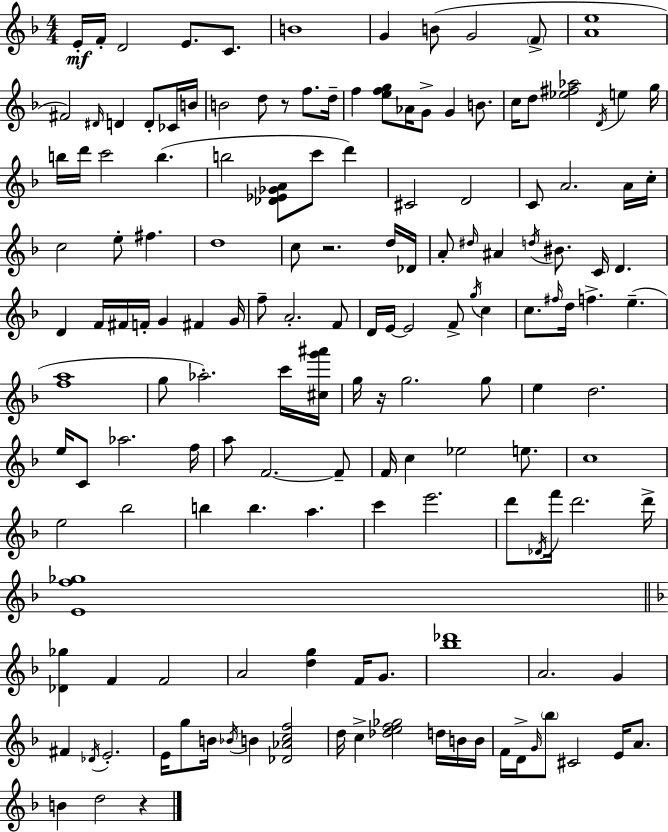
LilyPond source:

{
  \clef treble
  \numericTimeSignature
  \time 4/4
  \key f \major
  e'16-.\mf f'16-. d'2 e'8. c'8. | b'1 | g'4 b'8( g'2 \parenthesize f'8-> | <a' e''>1 | \break fis'2) \grace { dis'16 } d'4 d'8-. ces'16 b'16 | b'2 d''8 r8 f''8. d''16-- | f''4 <e'' f'' g''>8 aes'16 g'8-> g'4 b'8. | c''16 d''8 <ees'' fis'' aes''>2 \acciaccatura { d'16 } e''4 g''16 | \break b''16 d'''16 c'''2 b''4.( | b''2 <des' ees' ges' a'>8 c'''8 d'''4) | cis'2 d'2 | c'8 a'2. a'16 c''16-. | \break c''2 e''8-. fis''4. | d''1 | c''8 r2. d''16 des'16 | a'8-. \grace { dis''16 } ais'4 \acciaccatura { d''16 } bis'8. c'16 d'4. | \break d'4 f'16 fis'16 f'16-. g'4 fis'4 g'16 | f''8-- a'2.-. f'8 | d'16 e'16~ e'2 f'8-> \acciaccatura { g''16 } c''4 | c''8. \grace { fis''16 } d''16 f''4.-> e''4.--( | \break <f'' a''>1 | g''8 aes''2.-.) c'''16 <cis'' g''' ais'''>16 | g''16 r16 g''2. g''8 | e''4 d''2. | \break e''16 c'8 aes''2. f''16 | a''8 f'2.~ f'8-- | f'16 c''4 ees''2 e''8. | c''1 | \break e''2 bes''2 | b''4 b''4. a''4. | c'''4 e'''2. | d'''8 \acciaccatura { des'16 } f'''16 d'''2. d'''16-> | \break <e' f'' ges''>1 | \bar "||" \break \key f \major <des' ges''>4 f'4 f'2 | a'2 <d'' g''>4 f'16 g'8. | <bes'' des'''>1 | a'2. g'4 | \break fis'4 \acciaccatura { des'16 } e'2.-. | e'16 g''8 b'16 \acciaccatura { bes'16 } b'4 <des' aes' c'' f''>2 | d''16 c''4-> <des'' e'' f'' ges''>2 d''16 b'16 b'16 | f'16 d'16-> \grace { g'16 } \parenthesize bes''8 cis'2 e'16 a'8. | \break b'4 d''2 r4 | \bar "|."
}